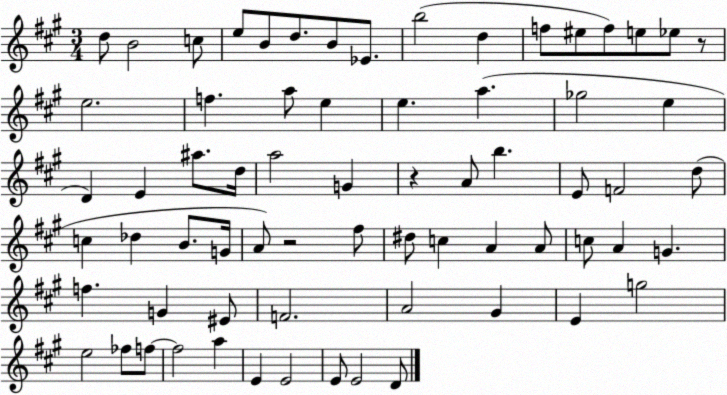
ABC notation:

X:1
T:
M:3/4
L:1/8
K:A
d B4 =c | e B d3/2 B _E3/2 | (b4 d2 | =f ^e =f) =e _e z |
e6 | =f3 a e2 | e3 (a3 | _g4 e2 |
D2) E2 ^a3/2 d/2 | a4 =G2 | z2 A b3 | E =F4 (d |
=c2 _d2 B3/2 =G/2 | A) z4 f | ^d =c2 A2 A | =c A2 =G3 |
=f3 =G2 ^E | =F6 | A4 G2 | E2 =g4 |
e4 _f =f- | =f4 a2 | E2 E4 | E E4 D |]